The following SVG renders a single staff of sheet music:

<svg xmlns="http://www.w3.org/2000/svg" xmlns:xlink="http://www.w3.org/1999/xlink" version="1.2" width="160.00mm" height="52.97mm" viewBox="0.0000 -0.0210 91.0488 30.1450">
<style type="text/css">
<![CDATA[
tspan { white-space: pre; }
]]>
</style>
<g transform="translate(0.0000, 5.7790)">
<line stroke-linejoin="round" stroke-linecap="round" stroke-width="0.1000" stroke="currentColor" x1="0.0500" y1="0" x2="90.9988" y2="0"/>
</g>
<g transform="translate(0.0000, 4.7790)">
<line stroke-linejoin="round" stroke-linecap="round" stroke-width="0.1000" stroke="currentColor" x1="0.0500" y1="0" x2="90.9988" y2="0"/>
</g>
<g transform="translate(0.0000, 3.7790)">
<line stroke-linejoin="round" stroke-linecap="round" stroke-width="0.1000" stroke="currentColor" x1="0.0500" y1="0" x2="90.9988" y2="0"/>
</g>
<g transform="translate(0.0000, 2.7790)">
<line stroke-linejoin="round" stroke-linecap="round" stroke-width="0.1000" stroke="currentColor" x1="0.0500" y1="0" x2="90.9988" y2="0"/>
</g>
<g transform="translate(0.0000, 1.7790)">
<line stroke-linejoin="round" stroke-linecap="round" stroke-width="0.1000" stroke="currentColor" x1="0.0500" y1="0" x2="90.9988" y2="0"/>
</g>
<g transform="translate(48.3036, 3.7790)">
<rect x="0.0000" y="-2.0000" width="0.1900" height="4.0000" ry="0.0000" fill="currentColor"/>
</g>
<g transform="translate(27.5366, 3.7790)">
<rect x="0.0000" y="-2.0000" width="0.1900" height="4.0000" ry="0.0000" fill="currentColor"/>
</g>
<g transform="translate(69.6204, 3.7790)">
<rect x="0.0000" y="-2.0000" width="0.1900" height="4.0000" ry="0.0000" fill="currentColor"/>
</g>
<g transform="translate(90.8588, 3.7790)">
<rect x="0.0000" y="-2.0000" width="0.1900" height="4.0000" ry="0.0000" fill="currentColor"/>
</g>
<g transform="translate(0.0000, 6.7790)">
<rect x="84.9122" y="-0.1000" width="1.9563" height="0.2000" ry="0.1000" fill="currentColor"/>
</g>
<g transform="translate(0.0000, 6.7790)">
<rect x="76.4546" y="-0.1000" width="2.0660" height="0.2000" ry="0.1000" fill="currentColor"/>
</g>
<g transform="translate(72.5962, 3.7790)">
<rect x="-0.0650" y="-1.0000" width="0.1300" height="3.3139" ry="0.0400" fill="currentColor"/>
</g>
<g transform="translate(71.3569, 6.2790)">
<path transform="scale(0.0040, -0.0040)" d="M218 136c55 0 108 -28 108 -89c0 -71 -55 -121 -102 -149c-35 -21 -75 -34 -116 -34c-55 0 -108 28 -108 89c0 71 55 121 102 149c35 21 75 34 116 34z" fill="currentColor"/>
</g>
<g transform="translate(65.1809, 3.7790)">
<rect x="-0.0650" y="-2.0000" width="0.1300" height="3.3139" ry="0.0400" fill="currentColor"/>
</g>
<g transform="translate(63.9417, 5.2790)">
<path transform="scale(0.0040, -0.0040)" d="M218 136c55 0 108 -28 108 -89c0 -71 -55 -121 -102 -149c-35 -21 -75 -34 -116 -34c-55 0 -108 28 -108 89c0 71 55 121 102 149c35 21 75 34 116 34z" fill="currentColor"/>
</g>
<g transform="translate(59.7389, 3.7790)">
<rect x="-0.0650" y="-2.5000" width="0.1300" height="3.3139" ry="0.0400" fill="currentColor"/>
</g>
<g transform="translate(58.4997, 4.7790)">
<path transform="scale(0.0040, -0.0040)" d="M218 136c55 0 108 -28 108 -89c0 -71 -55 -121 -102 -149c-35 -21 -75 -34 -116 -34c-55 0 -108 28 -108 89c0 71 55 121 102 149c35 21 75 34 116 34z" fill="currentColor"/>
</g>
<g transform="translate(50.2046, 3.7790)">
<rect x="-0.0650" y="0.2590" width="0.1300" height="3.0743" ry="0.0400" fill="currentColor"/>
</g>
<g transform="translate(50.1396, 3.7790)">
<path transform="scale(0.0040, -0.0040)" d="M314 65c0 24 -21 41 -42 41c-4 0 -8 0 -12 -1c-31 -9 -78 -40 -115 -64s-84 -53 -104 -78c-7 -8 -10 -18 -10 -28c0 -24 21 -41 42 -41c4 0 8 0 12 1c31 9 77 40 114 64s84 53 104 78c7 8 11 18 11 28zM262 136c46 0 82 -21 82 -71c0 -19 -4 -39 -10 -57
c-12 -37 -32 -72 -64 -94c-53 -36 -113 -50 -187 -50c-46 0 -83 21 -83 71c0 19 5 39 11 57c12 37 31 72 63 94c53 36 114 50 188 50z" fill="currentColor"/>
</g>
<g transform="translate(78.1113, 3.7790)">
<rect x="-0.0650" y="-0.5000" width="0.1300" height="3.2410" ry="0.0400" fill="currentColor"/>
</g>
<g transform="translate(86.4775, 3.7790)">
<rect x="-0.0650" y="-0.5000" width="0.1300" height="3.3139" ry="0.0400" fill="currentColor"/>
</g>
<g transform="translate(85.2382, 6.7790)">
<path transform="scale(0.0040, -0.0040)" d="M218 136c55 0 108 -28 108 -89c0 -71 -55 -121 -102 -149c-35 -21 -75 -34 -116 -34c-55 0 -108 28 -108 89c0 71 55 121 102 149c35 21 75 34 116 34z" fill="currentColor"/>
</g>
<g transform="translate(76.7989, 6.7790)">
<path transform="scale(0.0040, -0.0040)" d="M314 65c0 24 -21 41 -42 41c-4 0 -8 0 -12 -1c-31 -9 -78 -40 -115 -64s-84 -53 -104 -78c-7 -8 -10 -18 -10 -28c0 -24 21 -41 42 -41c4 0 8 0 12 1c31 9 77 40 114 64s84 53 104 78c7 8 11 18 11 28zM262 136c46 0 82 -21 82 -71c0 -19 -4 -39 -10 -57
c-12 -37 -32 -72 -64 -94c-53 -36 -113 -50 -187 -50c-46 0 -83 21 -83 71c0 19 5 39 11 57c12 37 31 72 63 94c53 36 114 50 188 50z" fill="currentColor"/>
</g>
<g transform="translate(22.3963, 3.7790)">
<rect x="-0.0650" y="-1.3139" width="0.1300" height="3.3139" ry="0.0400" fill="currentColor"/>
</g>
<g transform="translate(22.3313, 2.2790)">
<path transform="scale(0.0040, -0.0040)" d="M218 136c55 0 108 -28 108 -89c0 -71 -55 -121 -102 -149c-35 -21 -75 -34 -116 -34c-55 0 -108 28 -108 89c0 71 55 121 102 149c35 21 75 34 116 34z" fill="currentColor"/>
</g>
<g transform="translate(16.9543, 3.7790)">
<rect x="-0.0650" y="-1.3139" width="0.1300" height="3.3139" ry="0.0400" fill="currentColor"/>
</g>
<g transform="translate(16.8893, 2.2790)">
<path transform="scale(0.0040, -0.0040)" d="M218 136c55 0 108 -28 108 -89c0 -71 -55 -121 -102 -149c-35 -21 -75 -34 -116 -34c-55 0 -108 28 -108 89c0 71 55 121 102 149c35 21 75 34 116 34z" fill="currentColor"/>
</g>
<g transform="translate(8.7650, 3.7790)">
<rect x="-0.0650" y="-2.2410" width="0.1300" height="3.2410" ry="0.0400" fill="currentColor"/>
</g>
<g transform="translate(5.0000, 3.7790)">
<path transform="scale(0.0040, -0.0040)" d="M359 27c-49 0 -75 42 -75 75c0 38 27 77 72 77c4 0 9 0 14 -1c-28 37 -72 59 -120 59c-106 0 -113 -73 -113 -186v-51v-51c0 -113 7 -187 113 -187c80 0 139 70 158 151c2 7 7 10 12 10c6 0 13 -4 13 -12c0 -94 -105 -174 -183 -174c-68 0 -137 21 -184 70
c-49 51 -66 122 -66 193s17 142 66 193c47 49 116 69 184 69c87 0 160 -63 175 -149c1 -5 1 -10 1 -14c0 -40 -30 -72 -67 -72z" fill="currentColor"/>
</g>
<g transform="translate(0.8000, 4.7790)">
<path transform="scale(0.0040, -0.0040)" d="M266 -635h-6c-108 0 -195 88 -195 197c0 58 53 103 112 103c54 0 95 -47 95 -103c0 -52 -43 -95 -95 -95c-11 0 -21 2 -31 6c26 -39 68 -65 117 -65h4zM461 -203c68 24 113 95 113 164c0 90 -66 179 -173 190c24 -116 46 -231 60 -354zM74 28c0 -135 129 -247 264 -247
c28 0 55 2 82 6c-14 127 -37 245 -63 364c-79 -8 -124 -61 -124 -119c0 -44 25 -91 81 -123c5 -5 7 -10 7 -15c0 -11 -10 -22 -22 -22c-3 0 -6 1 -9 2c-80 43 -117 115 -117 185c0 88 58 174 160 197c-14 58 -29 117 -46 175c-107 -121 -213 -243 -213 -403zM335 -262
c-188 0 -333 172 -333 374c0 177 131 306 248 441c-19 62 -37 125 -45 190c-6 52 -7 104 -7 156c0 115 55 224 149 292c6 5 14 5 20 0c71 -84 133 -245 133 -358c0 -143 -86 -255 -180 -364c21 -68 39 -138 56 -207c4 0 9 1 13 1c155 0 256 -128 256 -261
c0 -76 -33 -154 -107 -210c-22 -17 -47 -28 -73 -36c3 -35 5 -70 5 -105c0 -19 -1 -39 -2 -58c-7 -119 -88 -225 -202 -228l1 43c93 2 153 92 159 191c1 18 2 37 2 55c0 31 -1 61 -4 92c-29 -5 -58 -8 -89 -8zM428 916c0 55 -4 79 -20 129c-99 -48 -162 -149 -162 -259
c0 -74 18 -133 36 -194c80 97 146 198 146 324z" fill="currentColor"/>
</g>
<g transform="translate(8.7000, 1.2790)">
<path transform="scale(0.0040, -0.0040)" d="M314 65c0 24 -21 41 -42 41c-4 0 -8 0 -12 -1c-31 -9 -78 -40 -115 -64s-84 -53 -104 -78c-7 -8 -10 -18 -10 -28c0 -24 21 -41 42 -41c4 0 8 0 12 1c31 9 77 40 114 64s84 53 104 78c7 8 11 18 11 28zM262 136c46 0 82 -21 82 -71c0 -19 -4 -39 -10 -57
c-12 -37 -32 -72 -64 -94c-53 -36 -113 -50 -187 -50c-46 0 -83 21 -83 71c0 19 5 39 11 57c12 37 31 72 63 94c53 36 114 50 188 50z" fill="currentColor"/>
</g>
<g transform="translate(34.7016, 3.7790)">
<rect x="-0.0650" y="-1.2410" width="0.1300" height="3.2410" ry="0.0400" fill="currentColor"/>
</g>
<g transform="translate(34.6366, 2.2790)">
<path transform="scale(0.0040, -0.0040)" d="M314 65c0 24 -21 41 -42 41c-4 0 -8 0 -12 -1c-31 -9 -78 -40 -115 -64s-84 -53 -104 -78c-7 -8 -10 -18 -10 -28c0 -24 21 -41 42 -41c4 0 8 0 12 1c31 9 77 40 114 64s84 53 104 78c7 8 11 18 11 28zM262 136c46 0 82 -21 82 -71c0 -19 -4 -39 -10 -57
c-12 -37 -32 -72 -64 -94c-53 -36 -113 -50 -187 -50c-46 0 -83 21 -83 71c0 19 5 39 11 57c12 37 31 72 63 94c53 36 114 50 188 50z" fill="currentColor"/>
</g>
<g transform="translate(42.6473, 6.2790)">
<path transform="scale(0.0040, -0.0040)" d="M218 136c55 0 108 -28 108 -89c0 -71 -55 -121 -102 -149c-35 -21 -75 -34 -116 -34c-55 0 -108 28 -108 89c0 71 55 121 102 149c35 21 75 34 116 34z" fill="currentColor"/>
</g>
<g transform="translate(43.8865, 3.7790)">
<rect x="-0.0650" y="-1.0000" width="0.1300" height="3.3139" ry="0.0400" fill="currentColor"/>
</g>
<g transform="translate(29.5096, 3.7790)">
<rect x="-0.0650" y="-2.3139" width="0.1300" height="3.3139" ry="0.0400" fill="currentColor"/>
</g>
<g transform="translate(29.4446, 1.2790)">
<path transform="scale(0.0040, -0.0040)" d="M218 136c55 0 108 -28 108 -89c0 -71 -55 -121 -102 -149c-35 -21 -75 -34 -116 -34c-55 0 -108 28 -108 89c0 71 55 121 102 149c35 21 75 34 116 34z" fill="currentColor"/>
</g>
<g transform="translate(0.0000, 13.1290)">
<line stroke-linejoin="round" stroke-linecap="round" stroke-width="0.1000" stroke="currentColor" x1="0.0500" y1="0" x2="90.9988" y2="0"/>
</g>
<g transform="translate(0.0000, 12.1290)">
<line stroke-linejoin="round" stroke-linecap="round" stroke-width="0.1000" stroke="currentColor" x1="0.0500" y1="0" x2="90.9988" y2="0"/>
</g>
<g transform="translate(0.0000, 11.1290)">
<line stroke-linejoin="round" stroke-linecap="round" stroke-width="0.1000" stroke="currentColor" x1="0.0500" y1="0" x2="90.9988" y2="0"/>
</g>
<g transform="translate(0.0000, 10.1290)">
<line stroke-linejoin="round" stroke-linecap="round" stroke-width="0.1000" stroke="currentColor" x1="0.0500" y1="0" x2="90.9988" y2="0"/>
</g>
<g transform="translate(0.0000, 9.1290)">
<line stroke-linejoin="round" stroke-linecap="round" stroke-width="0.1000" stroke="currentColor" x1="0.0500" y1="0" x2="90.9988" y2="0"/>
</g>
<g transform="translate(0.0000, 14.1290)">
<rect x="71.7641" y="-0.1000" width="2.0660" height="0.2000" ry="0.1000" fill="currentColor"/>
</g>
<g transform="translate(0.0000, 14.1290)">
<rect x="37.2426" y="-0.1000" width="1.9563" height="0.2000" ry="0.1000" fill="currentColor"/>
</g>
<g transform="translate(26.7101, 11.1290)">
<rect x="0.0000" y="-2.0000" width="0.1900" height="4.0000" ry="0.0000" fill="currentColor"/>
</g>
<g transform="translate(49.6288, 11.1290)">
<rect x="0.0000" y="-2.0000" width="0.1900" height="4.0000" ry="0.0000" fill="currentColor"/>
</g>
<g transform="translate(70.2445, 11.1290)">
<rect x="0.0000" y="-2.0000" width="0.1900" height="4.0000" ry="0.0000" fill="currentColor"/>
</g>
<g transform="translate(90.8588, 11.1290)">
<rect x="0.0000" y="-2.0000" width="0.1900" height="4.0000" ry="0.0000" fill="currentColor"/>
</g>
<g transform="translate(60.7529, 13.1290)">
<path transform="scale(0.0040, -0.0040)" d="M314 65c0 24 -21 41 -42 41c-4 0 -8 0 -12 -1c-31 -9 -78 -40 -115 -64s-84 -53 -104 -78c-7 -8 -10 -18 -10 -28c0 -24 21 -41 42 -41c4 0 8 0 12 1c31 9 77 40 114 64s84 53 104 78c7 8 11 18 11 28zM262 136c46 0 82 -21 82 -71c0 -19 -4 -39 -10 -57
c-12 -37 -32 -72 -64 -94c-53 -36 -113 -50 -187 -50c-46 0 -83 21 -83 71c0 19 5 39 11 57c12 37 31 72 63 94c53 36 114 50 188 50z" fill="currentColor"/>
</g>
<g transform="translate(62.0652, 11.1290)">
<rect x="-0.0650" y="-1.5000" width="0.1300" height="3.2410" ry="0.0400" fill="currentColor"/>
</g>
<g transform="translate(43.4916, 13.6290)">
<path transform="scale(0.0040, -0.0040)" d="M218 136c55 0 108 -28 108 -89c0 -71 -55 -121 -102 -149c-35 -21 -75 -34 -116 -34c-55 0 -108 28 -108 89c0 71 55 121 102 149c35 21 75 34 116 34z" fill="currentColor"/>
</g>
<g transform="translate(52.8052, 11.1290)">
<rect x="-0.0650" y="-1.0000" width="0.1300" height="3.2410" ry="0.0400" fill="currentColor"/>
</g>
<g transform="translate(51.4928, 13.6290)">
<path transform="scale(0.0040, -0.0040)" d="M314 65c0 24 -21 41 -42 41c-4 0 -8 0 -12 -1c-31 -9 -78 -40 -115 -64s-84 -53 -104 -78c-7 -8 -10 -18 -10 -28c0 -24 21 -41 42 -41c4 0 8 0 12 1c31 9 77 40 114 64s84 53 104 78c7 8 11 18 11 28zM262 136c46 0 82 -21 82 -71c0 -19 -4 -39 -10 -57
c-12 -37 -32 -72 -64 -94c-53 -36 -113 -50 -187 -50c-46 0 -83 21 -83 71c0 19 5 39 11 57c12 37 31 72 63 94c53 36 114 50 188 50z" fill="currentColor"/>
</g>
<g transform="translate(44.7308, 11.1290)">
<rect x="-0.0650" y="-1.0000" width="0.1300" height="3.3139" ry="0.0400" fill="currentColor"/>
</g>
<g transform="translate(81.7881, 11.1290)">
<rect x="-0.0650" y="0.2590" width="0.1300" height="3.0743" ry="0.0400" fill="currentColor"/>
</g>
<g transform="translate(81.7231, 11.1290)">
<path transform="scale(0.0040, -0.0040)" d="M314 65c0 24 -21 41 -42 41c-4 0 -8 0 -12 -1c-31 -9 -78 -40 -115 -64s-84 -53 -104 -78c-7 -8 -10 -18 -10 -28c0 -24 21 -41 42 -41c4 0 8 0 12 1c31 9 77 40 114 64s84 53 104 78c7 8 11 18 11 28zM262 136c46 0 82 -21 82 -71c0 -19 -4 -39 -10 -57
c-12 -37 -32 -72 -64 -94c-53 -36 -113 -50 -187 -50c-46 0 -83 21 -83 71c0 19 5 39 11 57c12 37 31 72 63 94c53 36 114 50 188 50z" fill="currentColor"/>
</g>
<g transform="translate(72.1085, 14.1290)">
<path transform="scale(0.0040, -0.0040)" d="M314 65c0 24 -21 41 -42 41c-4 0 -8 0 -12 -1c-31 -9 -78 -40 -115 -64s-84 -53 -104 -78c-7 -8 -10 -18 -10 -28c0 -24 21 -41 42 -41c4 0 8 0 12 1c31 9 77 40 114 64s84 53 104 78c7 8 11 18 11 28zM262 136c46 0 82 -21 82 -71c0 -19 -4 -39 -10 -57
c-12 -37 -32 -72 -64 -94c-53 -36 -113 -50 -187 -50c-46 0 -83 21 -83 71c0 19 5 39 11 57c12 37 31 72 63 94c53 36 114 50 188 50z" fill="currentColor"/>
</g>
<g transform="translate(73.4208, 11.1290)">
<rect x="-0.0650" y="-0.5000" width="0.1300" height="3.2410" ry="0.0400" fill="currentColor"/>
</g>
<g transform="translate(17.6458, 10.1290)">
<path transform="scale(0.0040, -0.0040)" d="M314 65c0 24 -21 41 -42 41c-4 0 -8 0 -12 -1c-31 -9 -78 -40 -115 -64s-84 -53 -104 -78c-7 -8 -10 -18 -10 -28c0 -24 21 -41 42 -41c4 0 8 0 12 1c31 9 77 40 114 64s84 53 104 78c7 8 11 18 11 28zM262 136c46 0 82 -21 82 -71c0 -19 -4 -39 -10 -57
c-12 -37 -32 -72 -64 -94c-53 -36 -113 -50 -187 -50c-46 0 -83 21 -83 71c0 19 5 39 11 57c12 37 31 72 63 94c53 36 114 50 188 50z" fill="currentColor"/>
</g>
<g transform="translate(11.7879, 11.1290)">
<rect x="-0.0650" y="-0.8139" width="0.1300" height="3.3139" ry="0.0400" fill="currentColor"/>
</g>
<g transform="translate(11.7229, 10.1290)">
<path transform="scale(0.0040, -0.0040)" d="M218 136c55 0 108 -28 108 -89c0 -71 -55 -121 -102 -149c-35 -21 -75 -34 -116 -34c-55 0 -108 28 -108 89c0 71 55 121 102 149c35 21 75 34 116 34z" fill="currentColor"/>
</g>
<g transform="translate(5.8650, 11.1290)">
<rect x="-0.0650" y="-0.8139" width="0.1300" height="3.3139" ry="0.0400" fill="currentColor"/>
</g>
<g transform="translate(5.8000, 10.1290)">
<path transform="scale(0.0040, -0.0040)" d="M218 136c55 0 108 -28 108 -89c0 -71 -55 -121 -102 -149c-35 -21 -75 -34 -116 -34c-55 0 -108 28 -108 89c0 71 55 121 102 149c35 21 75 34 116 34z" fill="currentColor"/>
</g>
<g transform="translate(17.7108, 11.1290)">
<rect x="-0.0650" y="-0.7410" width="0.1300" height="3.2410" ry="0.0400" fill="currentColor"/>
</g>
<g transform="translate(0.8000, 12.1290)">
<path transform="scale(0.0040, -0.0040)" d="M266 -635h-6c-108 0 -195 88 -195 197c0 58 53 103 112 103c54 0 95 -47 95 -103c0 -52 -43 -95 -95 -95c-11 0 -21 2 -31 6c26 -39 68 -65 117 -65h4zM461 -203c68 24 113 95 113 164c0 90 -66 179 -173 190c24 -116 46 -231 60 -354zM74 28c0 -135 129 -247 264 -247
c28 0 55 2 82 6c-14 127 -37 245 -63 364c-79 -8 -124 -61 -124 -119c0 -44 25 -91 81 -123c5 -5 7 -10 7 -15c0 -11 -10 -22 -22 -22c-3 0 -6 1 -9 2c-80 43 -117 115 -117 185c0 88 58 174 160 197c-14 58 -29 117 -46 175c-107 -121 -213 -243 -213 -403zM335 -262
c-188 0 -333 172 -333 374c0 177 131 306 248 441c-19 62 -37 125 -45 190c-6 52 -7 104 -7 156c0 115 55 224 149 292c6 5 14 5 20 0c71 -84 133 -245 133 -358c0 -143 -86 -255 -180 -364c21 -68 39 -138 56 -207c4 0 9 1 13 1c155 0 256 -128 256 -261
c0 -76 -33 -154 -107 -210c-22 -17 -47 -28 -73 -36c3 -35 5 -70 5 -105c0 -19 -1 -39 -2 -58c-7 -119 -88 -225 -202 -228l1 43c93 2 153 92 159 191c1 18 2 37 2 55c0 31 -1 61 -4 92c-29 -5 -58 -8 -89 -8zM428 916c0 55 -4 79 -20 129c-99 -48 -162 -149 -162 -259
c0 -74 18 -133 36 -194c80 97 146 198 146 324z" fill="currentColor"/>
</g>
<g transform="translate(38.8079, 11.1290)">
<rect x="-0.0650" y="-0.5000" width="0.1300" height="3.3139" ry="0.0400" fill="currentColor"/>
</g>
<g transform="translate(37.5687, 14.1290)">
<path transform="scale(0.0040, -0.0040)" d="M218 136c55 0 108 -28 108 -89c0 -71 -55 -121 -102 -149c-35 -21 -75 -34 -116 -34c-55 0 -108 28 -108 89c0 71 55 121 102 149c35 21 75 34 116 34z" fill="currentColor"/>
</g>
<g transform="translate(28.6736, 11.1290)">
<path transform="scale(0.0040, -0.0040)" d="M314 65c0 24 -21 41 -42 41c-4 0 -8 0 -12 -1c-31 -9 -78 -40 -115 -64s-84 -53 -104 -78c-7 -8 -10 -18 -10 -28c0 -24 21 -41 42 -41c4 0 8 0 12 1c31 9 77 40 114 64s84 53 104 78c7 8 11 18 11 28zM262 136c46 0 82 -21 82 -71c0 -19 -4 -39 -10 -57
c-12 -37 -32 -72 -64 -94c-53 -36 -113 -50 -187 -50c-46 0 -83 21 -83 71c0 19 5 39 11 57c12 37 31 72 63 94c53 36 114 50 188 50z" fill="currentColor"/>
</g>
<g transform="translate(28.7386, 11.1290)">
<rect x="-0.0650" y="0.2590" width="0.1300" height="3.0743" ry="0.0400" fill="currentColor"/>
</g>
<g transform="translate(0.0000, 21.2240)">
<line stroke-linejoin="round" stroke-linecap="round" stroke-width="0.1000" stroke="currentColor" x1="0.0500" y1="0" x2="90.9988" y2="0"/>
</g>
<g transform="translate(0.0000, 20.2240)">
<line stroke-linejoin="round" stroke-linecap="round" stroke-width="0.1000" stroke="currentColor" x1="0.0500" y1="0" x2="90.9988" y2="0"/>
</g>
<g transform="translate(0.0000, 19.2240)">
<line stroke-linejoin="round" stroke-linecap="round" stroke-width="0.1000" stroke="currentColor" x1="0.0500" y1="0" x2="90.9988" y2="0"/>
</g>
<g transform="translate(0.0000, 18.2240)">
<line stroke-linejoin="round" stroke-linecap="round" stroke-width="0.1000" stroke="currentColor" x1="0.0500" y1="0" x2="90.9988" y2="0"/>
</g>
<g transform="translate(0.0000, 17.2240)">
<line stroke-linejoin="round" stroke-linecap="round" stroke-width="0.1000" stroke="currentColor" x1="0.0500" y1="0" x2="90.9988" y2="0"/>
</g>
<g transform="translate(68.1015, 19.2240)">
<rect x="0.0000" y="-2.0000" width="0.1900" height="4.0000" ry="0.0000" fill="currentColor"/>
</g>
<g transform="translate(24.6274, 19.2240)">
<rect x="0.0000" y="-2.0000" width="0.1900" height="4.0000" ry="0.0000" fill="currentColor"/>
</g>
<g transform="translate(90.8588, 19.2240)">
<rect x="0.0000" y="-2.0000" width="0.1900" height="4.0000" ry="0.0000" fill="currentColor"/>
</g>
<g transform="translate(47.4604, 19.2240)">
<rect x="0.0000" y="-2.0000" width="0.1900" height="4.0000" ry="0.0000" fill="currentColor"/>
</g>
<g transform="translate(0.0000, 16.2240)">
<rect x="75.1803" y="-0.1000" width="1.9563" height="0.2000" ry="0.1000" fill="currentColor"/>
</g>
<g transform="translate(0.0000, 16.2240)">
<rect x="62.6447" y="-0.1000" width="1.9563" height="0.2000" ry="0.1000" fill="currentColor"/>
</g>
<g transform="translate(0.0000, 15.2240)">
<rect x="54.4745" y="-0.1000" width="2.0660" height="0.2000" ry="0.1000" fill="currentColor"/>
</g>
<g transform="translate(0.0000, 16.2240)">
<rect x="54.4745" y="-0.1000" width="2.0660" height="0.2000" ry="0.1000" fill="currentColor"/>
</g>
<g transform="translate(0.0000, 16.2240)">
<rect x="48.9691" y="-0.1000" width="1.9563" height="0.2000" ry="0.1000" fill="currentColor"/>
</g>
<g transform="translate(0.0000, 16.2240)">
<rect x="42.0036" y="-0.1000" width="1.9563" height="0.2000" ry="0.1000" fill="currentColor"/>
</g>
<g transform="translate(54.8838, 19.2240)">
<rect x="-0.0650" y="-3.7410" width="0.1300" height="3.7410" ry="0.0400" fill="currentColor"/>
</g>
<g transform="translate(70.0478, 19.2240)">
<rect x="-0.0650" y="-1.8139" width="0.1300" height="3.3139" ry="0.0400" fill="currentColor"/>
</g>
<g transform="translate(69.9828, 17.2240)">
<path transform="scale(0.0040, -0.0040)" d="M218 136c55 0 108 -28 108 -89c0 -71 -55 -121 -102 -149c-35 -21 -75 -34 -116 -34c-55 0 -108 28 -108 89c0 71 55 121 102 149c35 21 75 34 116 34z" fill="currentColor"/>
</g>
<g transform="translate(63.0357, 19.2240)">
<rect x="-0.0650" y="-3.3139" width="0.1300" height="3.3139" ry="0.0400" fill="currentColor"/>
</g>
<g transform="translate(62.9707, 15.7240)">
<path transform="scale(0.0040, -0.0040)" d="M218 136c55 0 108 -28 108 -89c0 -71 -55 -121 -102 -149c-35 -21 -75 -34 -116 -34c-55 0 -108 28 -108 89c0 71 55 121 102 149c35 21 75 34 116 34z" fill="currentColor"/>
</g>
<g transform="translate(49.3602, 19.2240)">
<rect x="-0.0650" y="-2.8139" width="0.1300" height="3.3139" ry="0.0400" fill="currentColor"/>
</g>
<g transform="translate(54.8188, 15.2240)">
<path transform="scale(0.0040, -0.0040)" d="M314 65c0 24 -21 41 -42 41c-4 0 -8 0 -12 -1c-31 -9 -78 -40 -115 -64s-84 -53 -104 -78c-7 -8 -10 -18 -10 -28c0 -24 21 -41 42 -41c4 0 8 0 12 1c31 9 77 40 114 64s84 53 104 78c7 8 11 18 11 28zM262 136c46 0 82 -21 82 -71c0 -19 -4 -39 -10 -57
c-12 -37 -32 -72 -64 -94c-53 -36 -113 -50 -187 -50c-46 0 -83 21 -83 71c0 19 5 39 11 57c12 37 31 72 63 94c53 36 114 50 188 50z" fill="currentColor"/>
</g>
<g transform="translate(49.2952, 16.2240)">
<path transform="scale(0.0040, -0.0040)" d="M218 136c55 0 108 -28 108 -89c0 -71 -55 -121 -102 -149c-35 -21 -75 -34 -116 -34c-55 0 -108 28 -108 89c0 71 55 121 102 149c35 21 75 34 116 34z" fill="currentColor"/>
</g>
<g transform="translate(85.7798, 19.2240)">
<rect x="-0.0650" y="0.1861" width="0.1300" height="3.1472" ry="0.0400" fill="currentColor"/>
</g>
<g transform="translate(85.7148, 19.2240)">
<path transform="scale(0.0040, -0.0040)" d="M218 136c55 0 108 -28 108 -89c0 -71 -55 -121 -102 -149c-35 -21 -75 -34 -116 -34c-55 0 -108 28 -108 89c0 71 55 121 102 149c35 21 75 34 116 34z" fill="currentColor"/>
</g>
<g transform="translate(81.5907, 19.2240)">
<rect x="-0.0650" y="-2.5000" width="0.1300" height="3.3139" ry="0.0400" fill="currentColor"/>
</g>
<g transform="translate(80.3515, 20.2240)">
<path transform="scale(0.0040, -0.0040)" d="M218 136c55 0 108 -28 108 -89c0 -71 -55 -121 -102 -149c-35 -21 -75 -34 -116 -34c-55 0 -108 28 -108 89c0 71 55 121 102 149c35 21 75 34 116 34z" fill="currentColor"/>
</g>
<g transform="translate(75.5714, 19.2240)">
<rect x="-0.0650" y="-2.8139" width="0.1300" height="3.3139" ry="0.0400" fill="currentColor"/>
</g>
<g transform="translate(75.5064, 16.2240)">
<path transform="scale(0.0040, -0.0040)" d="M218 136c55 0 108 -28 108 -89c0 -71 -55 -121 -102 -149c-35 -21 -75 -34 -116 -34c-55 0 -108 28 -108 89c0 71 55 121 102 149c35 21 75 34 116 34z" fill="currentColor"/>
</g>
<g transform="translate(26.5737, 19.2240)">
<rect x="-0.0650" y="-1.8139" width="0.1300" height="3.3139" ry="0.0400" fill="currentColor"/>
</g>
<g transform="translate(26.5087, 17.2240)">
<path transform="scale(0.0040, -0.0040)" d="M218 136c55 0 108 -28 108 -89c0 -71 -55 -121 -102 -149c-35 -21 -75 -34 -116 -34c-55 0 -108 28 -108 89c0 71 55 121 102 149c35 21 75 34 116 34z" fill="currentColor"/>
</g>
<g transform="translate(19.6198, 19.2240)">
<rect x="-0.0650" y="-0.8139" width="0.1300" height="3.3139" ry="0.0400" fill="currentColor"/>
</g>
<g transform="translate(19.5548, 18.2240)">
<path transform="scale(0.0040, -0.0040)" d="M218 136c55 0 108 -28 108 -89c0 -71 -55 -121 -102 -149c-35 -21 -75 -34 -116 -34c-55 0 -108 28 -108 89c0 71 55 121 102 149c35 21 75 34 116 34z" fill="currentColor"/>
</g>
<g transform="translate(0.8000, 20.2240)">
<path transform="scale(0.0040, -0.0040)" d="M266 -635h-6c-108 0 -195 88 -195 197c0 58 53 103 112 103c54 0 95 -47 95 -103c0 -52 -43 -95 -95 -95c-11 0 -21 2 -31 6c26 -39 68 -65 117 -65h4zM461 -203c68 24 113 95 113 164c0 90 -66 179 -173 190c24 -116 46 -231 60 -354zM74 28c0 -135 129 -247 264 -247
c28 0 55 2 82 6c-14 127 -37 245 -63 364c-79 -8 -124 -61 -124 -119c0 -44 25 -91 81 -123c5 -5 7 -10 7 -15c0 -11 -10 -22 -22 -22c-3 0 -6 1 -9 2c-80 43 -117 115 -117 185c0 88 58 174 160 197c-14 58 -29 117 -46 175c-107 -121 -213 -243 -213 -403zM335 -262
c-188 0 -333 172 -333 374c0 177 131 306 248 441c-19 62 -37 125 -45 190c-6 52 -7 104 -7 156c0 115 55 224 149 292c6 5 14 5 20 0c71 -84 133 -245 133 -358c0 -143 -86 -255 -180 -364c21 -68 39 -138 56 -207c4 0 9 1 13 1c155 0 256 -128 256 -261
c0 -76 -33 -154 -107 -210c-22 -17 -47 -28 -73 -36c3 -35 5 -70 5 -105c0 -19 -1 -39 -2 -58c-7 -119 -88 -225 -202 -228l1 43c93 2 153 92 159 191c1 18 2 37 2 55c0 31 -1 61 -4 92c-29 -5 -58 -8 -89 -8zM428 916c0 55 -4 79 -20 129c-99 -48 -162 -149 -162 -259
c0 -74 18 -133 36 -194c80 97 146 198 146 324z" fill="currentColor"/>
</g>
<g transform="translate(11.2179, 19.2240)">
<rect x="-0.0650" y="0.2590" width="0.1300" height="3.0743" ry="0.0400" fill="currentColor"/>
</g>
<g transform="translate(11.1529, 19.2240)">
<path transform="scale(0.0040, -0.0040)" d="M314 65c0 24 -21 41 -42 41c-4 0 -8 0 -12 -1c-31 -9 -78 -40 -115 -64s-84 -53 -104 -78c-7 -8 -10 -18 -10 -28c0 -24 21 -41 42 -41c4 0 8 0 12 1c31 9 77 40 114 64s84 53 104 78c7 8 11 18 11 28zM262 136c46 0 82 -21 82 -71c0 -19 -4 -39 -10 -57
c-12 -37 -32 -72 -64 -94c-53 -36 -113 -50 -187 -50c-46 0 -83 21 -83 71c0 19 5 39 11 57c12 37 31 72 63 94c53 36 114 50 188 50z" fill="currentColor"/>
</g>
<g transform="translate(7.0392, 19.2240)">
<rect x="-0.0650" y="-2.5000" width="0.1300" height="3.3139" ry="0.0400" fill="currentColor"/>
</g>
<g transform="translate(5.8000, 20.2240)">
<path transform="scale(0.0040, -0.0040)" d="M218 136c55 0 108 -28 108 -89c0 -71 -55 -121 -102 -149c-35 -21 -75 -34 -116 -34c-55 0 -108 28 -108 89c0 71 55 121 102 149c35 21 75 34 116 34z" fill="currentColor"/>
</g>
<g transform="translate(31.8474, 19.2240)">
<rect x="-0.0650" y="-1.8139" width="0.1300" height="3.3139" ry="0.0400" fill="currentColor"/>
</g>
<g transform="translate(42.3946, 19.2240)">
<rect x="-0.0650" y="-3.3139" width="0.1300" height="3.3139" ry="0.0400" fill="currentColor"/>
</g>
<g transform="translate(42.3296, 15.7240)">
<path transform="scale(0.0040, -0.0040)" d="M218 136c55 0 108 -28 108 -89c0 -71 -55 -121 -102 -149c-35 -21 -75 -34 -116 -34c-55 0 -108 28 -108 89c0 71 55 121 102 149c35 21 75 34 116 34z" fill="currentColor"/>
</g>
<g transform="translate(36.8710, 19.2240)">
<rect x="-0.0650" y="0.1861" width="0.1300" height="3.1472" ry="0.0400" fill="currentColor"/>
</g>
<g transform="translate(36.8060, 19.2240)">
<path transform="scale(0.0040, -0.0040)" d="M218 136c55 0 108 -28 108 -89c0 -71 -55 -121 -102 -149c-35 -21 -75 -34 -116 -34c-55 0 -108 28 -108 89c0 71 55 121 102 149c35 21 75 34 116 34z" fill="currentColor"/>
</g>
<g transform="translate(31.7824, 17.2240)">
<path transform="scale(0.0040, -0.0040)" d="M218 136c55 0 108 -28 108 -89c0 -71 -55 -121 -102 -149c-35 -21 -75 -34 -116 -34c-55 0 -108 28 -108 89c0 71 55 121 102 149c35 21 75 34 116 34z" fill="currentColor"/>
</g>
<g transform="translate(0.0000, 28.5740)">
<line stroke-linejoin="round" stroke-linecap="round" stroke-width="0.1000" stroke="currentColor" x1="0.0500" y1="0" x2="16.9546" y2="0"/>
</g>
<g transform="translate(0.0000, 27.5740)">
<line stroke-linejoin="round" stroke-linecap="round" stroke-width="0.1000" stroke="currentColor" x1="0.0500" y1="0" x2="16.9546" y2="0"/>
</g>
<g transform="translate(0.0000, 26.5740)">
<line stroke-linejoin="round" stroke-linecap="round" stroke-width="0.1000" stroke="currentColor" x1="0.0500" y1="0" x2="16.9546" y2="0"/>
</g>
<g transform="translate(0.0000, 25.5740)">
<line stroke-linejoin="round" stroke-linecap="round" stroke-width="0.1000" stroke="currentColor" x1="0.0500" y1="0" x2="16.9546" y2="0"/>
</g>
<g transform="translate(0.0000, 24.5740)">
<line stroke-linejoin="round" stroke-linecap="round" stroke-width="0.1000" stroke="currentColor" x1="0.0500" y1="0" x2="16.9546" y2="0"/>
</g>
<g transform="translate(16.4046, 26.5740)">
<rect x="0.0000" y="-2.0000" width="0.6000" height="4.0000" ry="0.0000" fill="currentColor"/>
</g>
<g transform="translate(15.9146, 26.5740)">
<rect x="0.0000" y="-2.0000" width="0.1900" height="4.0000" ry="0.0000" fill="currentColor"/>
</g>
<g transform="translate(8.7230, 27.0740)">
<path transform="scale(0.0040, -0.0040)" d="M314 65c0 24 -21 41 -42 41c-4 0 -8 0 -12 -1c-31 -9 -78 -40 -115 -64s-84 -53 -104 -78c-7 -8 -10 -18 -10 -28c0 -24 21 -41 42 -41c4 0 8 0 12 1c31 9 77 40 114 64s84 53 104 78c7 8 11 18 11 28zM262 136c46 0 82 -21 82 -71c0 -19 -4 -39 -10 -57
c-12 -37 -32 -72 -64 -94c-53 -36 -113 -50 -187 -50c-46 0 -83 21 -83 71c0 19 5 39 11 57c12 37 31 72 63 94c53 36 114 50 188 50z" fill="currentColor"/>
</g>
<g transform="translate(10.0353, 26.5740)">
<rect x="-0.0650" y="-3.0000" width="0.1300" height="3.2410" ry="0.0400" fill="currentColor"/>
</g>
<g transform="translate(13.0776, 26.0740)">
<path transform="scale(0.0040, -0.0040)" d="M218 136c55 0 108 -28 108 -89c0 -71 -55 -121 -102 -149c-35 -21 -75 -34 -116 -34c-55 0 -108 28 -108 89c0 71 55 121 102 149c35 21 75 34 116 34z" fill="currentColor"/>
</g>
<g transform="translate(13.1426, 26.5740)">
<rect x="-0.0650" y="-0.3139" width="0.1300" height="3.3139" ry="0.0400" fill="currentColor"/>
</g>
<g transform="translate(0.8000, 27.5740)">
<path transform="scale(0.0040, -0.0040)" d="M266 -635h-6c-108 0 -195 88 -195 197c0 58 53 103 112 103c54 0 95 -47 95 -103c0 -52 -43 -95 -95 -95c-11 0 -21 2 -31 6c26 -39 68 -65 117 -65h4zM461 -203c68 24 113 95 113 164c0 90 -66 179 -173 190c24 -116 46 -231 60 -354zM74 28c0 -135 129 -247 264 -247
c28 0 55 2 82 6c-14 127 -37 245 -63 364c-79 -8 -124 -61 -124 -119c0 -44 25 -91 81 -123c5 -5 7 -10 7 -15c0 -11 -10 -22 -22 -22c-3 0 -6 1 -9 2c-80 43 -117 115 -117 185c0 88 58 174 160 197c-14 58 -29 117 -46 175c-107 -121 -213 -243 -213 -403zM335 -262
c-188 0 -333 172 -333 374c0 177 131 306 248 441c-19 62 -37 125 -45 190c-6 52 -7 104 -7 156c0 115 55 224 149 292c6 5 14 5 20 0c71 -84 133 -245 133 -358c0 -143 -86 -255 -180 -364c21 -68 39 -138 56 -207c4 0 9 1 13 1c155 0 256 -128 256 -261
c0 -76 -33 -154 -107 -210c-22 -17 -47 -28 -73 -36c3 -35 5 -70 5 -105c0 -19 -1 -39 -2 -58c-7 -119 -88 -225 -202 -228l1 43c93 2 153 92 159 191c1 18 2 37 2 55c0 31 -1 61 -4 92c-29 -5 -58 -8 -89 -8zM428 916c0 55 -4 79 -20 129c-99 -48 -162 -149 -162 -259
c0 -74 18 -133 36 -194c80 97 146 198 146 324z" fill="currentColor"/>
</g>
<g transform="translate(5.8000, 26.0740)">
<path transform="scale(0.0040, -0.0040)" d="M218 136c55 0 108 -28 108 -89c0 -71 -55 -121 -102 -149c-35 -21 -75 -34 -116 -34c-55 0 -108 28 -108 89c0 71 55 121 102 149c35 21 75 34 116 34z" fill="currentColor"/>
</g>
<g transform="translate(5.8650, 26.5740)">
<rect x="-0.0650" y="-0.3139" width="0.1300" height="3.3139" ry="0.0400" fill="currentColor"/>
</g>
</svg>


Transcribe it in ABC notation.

X:1
T:
M:C
L:1/8
K:C
g4 e2 e2 | g2 e4 D2 | B4 G2 F2 | D2 C4 C2 |
d2 d2 d4 | B4 C2 D2 | D4 E4 | C4 B4 |
G2 B4 d2 | f2 f2 B2 b2 | a2 c'4 b2 | f2 a2 G2 B2 |
c2 A4 c2 |]